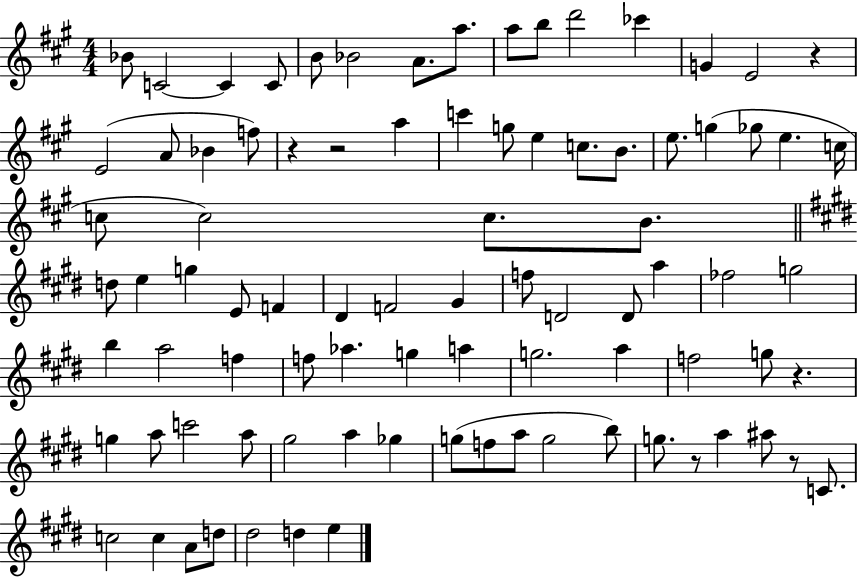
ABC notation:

X:1
T:
M:4/4
L:1/8
K:A
_B =C4- =C2 =C | B _B4 A3/2 a3/2 | a b d'4 _c'2 | =G2 E4 z2 |
(E4 A _B2 =f) | z2 z4 a2 | =c'2 =g e2 =c3/2 B3/2 | e3/2 (=g2 _g e3 =c/2 |
=c =c4) =c3/2 B3/2 ||
K:E
=d e2 =g2 E =F2 | D2 =F4 G2 | =f =D4 =D a2 | _f4 =g4 |
b2 a4 =f2 | =f _a3 =g2 =a2 | =g6 a2 | =f4 =g z3 |
=g2 a =c'4 a | g4 a2 _g2 | (=g =f a =g4 b) | =g3/2 z a2 ^a z =C3/2 |
=c4 =c2 A =d | d4 =d2 e2 |]